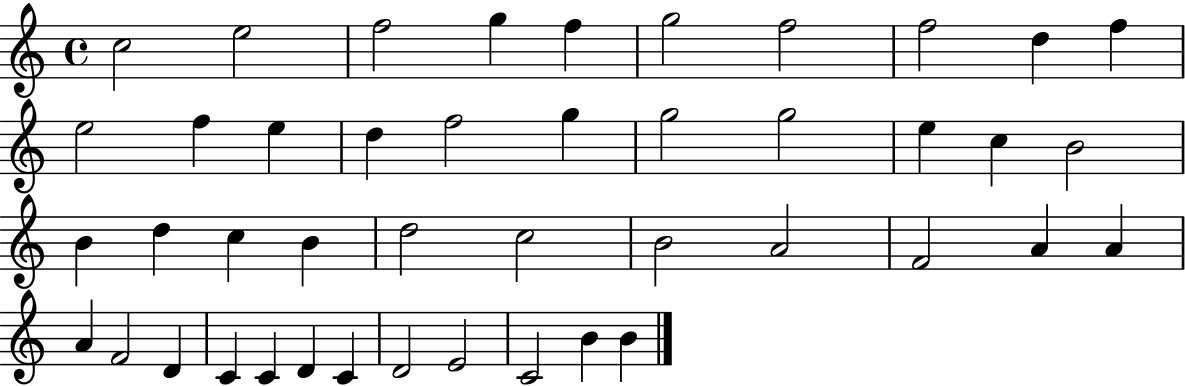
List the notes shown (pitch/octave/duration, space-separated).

C5/h E5/h F5/h G5/q F5/q G5/h F5/h F5/h D5/q F5/q E5/h F5/q E5/q D5/q F5/h G5/q G5/h G5/h E5/q C5/q B4/h B4/q D5/q C5/q B4/q D5/h C5/h B4/h A4/h F4/h A4/q A4/q A4/q F4/h D4/q C4/q C4/q D4/q C4/q D4/h E4/h C4/h B4/q B4/q